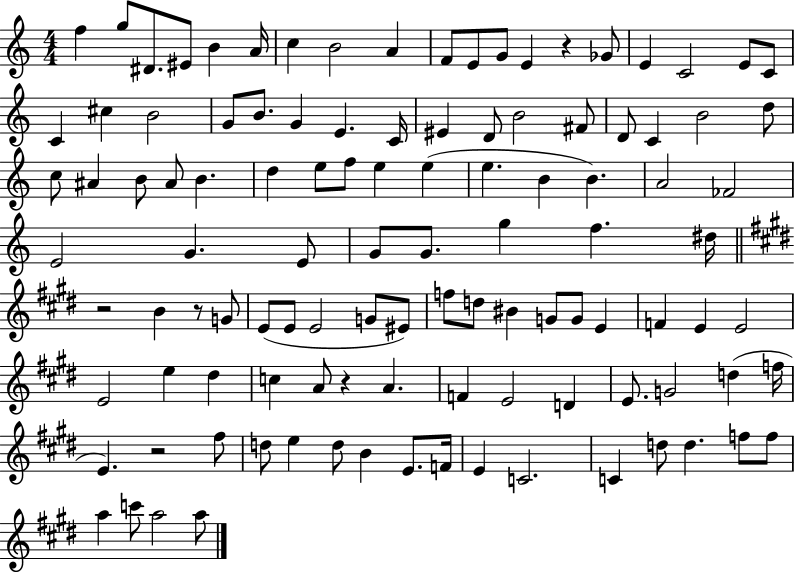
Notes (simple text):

F5/q G5/e D#4/e. E#4/e B4/q A4/s C5/q B4/h A4/q F4/e E4/e G4/e E4/q R/q Gb4/e E4/q C4/h E4/e C4/e C4/q C#5/q B4/h G4/e B4/e. G4/q E4/q. C4/s E#4/q D4/e B4/h F#4/e D4/e C4/q B4/h D5/e C5/e A#4/q B4/e A#4/e B4/q. D5/q E5/e F5/e E5/q E5/q E5/q. B4/q B4/q. A4/h Fb4/h E4/h G4/q. E4/e G4/e G4/e. G5/q F5/q. D#5/s R/h B4/q R/e G4/e E4/e E4/e E4/h G4/e E#4/e F5/e D5/e B#4/q G4/e G4/e E4/q F4/q E4/q E4/h E4/h E5/q D#5/q C5/q A4/e R/q A4/q. F4/q E4/h D4/q E4/e. G4/h D5/q F5/s E4/q. R/h F#5/e D5/e E5/q D5/e B4/q E4/e. F4/s E4/q C4/h. C4/q D5/e D5/q. F5/e F5/e A5/q C6/e A5/h A5/e